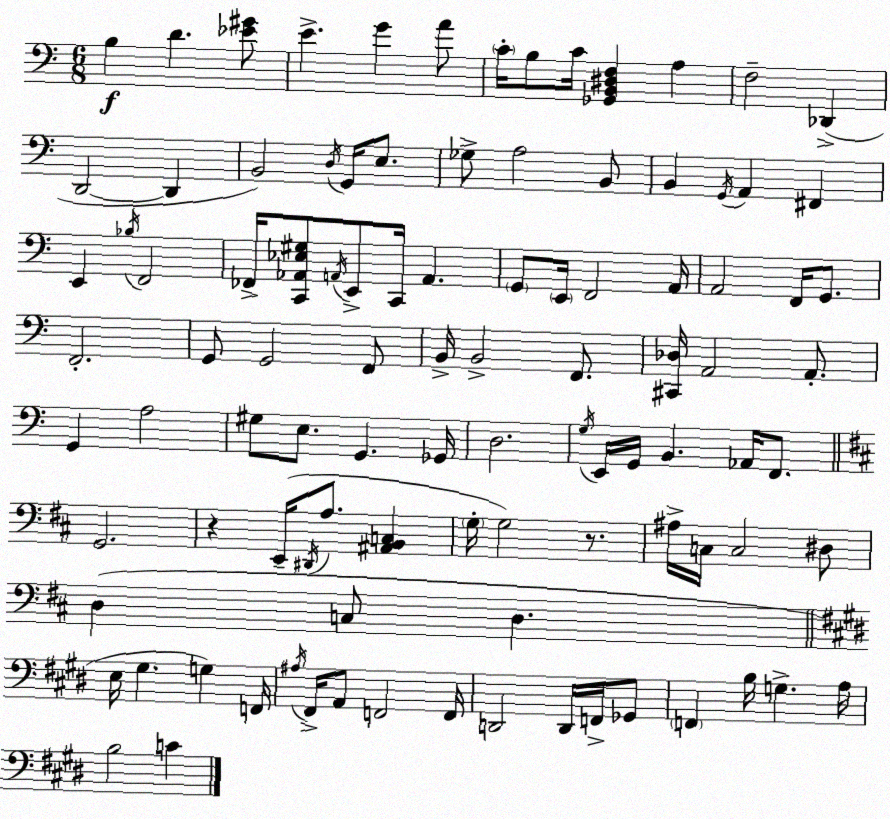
X:1
T:
M:6/8
L:1/8
K:Am clef=bass
!f!B,2 D3 [_E^G] | !accent!E3 G2 A | .C/2 B, C/2 [_G,,B,,^D,F,]2 A,2 | !tenuto!F,4 (!accent!_D,,2 |
D,,4- D,,2 | B,,4) {/D,/2} G,,/2 E,3/2 | !accent!_G, A,4 B,, | B,,2 {/G,,/2} A,,2 ^F,,2 |
E,,2 {/_B,/2} F,,4 | !accent!_F,,/2 [C,,_A,,_E,^G,] {/=A,,/2} !accent!=E,, C,,/2 =A,,3 | G,, E,,/2 F,,4 A,,/2 | A,,4 F,,/2 G,,3/2 |
.F,,6 | G,, G,,4 F,, | !accent!B,,/2 !accent!B,,4 F,,3/2 | [^C,,_D,]/2 A,,4 .A,,3/2 |
G,,2 A,4 | ^G, E,3/2 =G,,3 _G,,/2 | D,6 | {/G,/2} E,,/2 G,,/2 B,,3 _A,,/2 F,,3/2 ||
K:D clef=bass
G,,6 | z2 (!tenuto!E,,/2 {/^D,,/2} A,3/2 [^A,,B,,=C,]2 | .G,/2 G,4) z3/2 | !accent!^A,/2 =C,/2 =C,4 ^D, |
(D,2 =C, D,3 ||
K:E clef=bass
E,/2 G,3 =G,2) =F,,/2 | {/^A,/2} !accent!F,,/2 =A,, =F,,4 =F,,/2 | =D,,4 =D,,/2 !accent!=F,,/2 _G,, | =F,,2 B,/2 !accent!=G,3 A,/2 |
B,4 =C2 |]